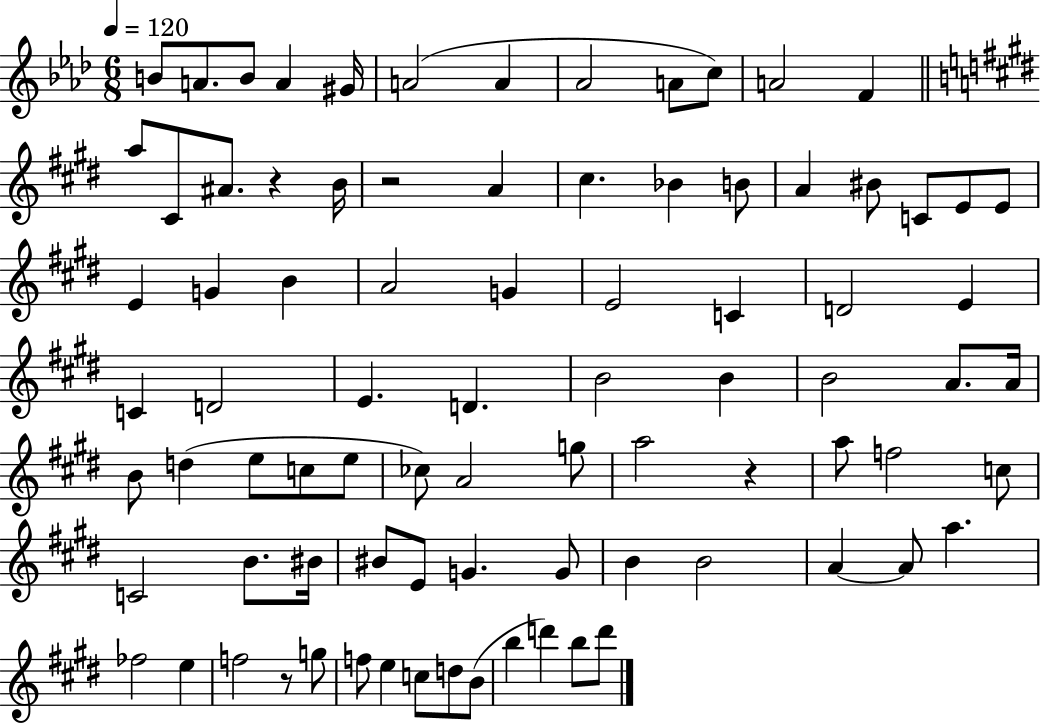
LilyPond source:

{
  \clef treble
  \numericTimeSignature
  \time 6/8
  \key aes \major
  \tempo 4 = 120
  b'8 a'8. b'8 a'4 gis'16 | a'2( a'4 | aes'2 a'8 c''8) | a'2 f'4 | \break \bar "||" \break \key e \major a''8 cis'8 ais'8. r4 b'16 | r2 a'4 | cis''4. bes'4 b'8 | a'4 bis'8 c'8 e'8 e'8 | \break e'4 g'4 b'4 | a'2 g'4 | e'2 c'4 | d'2 e'4 | \break c'4 d'2 | e'4. d'4. | b'2 b'4 | b'2 a'8. a'16 | \break b'8 d''4( e''8 c''8 e''8 | ces''8) a'2 g''8 | a''2 r4 | a''8 f''2 c''8 | \break c'2 b'8. bis'16 | bis'8 e'8 g'4. g'8 | b'4 b'2 | a'4~ a'8 a''4. | \break fes''2 e''4 | f''2 r8 g''8 | f''8 e''4 c''8 d''8 b'8( | b''4 d'''4) b''8 d'''8 | \break \bar "|."
}